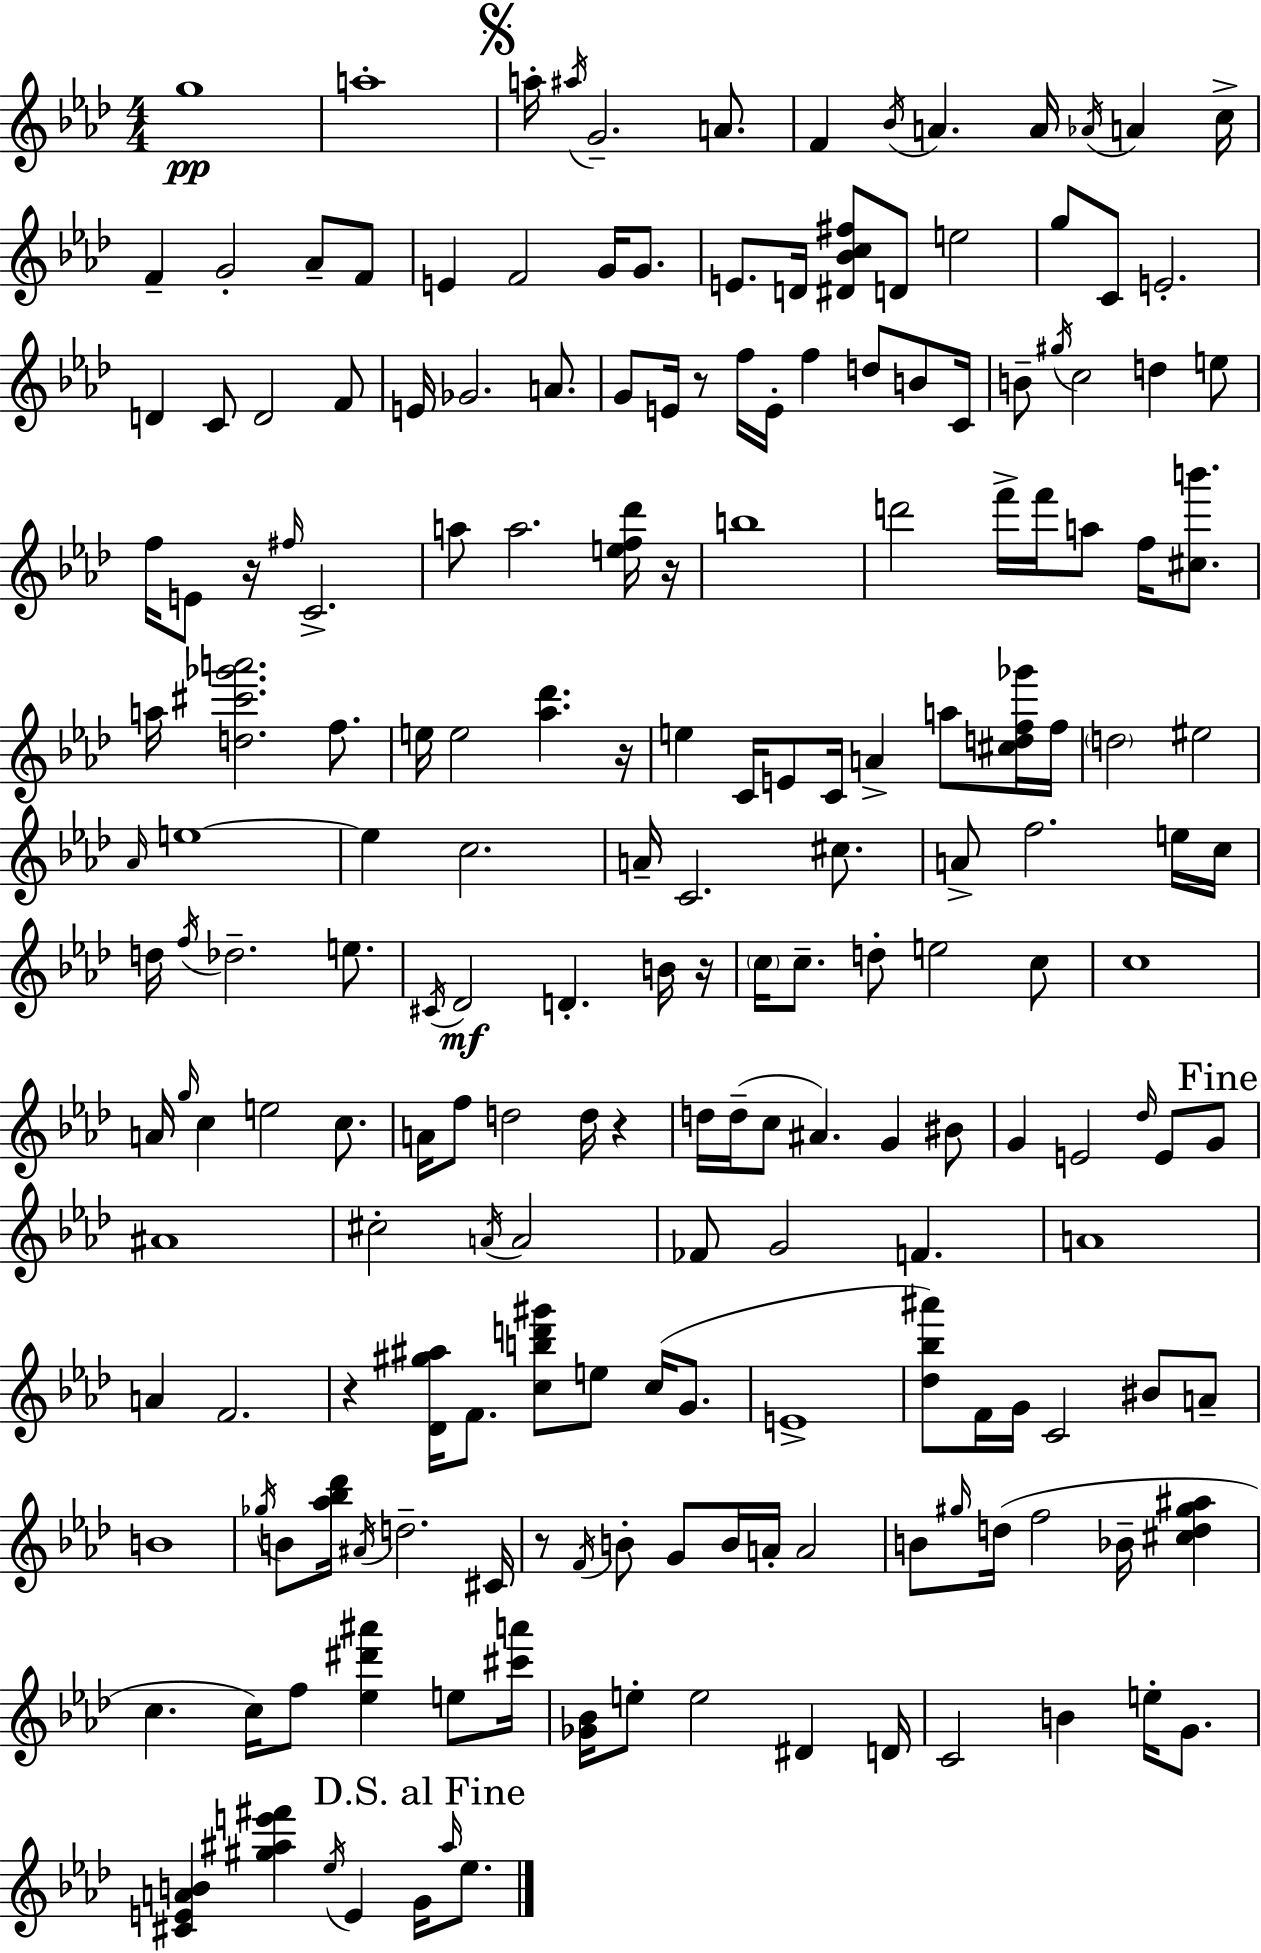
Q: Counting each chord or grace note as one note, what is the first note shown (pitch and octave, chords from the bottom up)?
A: G5